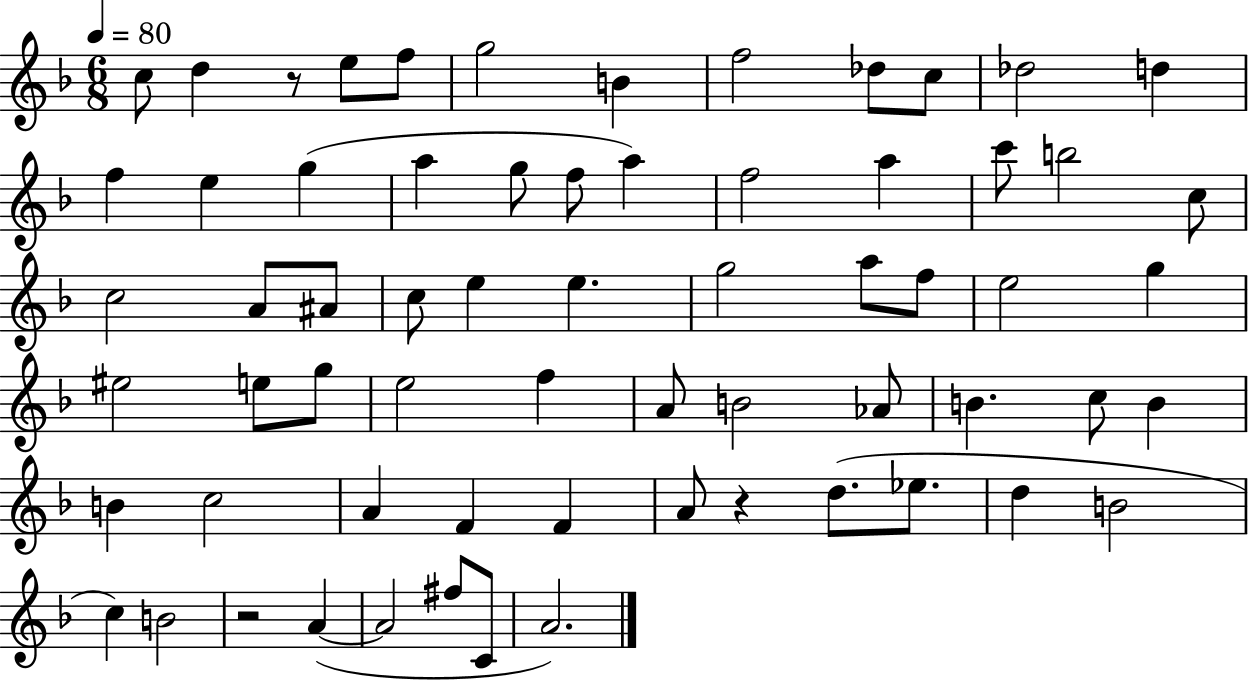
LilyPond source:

{
  \clef treble
  \numericTimeSignature
  \time 6/8
  \key f \major
  \tempo 4 = 80
  c''8 d''4 r8 e''8 f''8 | g''2 b'4 | f''2 des''8 c''8 | des''2 d''4 | \break f''4 e''4 g''4( | a''4 g''8 f''8 a''4) | f''2 a''4 | c'''8 b''2 c''8 | \break c''2 a'8 ais'8 | c''8 e''4 e''4. | g''2 a''8 f''8 | e''2 g''4 | \break eis''2 e''8 g''8 | e''2 f''4 | a'8 b'2 aes'8 | b'4. c''8 b'4 | \break b'4 c''2 | a'4 f'4 f'4 | a'8 r4 d''8.( ees''8. | d''4 b'2 | \break c''4) b'2 | r2 a'4~( | a'2 fis''8 c'8 | a'2.) | \break \bar "|."
}